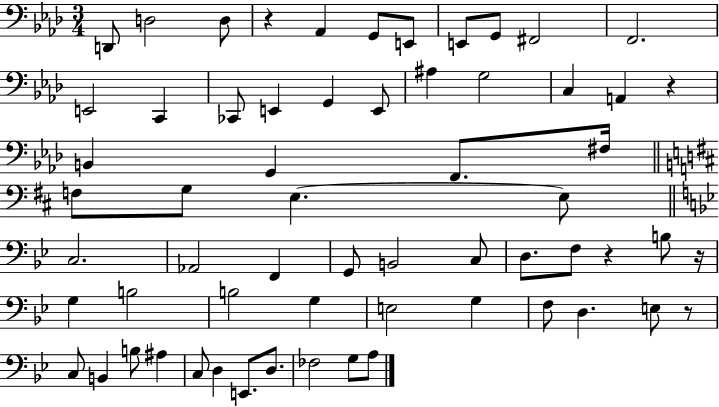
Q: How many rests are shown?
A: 5